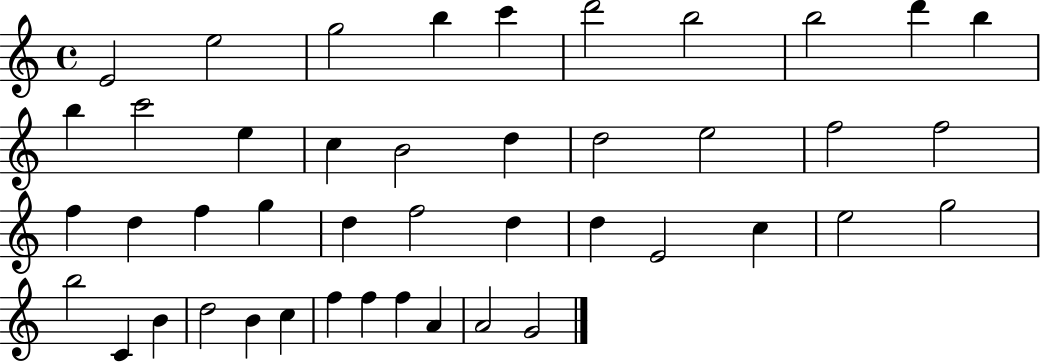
E4/h E5/h G5/h B5/q C6/q D6/h B5/h B5/h D6/q B5/q B5/q C6/h E5/q C5/q B4/h D5/q D5/h E5/h F5/h F5/h F5/q D5/q F5/q G5/q D5/q F5/h D5/q D5/q E4/h C5/q E5/h G5/h B5/h C4/q B4/q D5/h B4/q C5/q F5/q F5/q F5/q A4/q A4/h G4/h